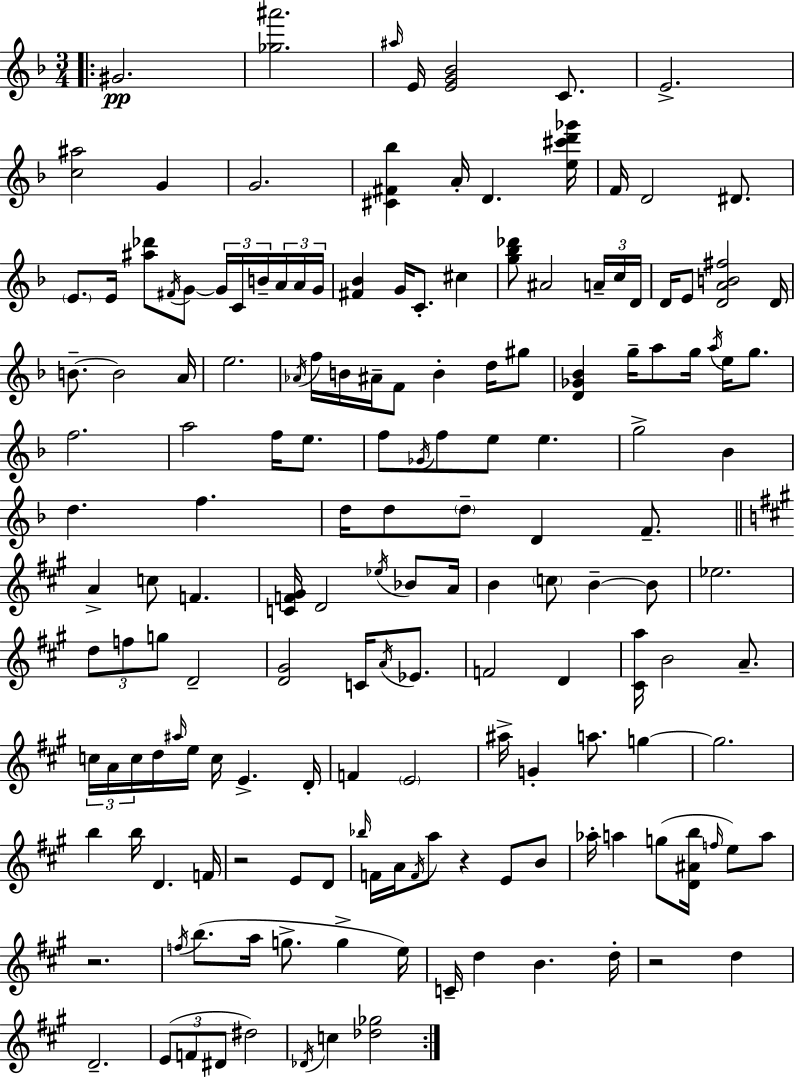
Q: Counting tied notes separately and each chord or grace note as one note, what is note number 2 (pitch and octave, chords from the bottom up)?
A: [Gb5,A#6]